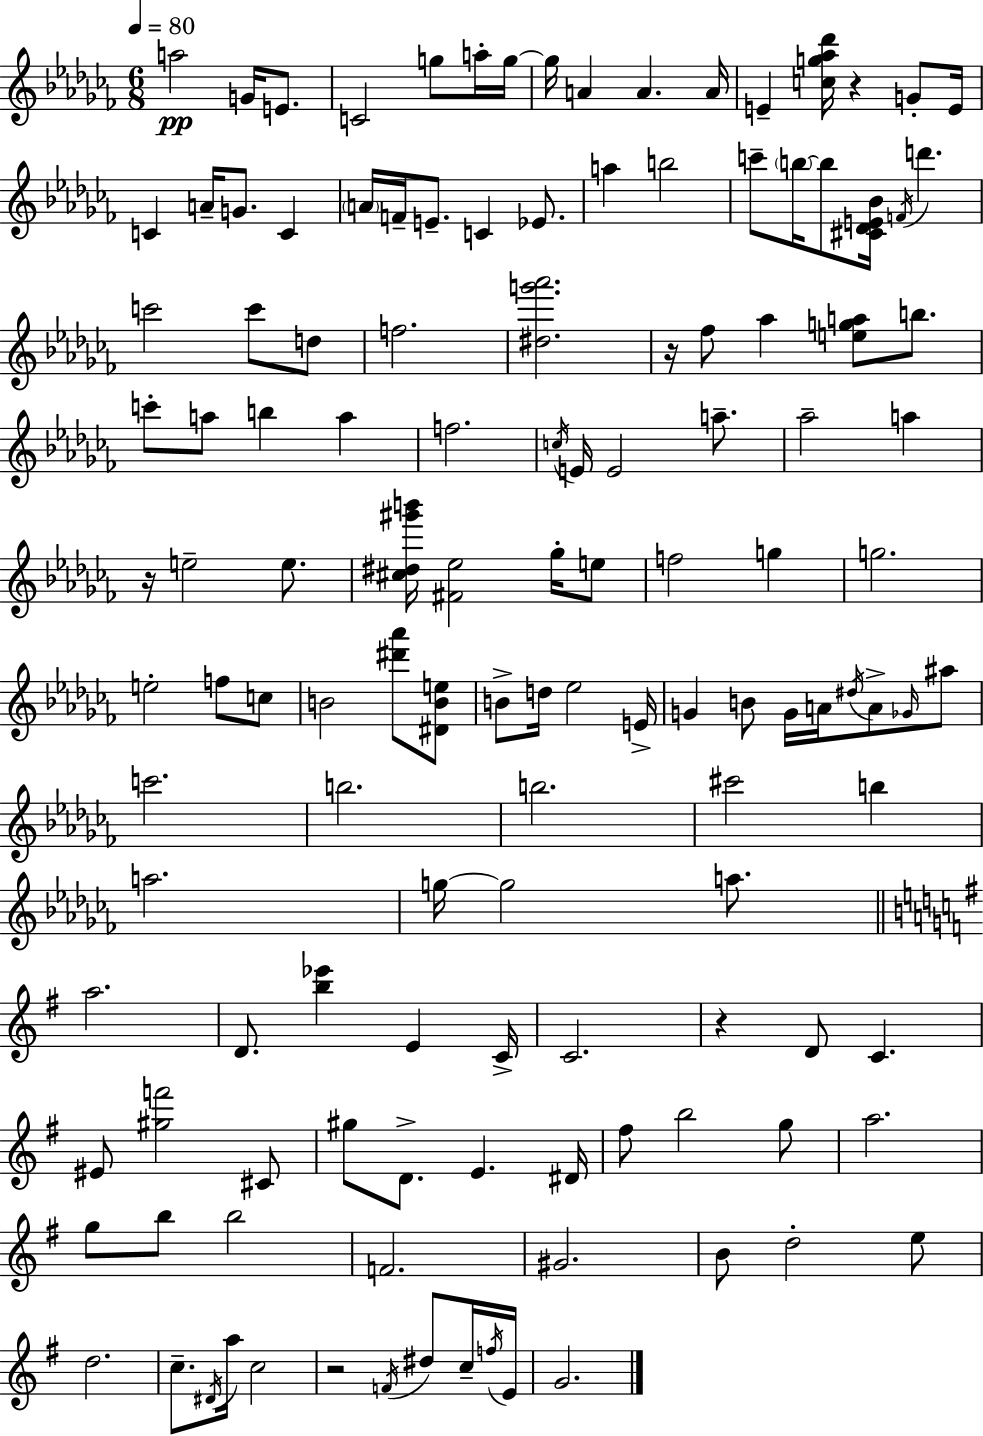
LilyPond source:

{
  \clef treble
  \numericTimeSignature
  \time 6/8
  \key aes \minor
  \tempo 4 = 80
  a''2\pp g'16 e'8. | c'2 g''8 a''16-. g''16~ | g''16 a'4 a'4. a'16 | e'4-- <c'' g'' aes'' des'''>16 r4 g'8-. e'16 | \break c'4 a'16-- g'8. c'4 | \parenthesize a'16 f'16-- e'8.-- c'4 ees'8. | a''4 b''2 | c'''8-- \parenthesize b''16~ b''8 <cis' des' e' bes'>16 \acciaccatura { f'16 } d'''4. | \break c'''2 c'''8 d''8 | f''2. | <dis'' g''' aes'''>2. | r16 fes''8 aes''4 <e'' g'' a''>8 b''8. | \break c'''8-. a''8 b''4 a''4 | f''2. | \acciaccatura { c''16 } e'16 e'2 a''8.-- | aes''2-- a''4 | \break r16 e''2-- e''8. | <cis'' dis'' gis''' b'''>16 <fis' ees''>2 ges''16-. e''8 | f''2 g''4 | g''2. | \break e''2-. f''8 c''8 | b'2 <dis''' aes'''>8 <dis' b' e''>8 | b'8-> d''16 ees''2 e'16-> | g'4 b'8 g'16 a'16 \acciaccatura { dis''16 } a'8-> \grace { ges'16 } ais''8 | \break c'''2. | b''2. | b''2. | cis'''2 b''4 | \break a''2. | g''16~ g''2 a''8. | \bar "||" \break \key e \minor a''2. | d'8. <b'' ees'''>4 e'4 c'16-> | c'2. | r4 d'8 c'4. | \break eis'8 <gis'' f'''>2 cis'8 | gis''8 d'8.-> e'4. dis'16 | fis''8 b''2 g''8 | a''2. | \break g''8 b''8 b''2 | f'2. | gis'2. | b'8 d''2-. e''8 | \break d''2. | c''8.-- \acciaccatura { dis'16 } a''16 c''2 | r2 \acciaccatura { f'16 } dis''8 c''16-- \acciaccatura { f''16 } e'16 | g'2. | \break \bar "|."
}